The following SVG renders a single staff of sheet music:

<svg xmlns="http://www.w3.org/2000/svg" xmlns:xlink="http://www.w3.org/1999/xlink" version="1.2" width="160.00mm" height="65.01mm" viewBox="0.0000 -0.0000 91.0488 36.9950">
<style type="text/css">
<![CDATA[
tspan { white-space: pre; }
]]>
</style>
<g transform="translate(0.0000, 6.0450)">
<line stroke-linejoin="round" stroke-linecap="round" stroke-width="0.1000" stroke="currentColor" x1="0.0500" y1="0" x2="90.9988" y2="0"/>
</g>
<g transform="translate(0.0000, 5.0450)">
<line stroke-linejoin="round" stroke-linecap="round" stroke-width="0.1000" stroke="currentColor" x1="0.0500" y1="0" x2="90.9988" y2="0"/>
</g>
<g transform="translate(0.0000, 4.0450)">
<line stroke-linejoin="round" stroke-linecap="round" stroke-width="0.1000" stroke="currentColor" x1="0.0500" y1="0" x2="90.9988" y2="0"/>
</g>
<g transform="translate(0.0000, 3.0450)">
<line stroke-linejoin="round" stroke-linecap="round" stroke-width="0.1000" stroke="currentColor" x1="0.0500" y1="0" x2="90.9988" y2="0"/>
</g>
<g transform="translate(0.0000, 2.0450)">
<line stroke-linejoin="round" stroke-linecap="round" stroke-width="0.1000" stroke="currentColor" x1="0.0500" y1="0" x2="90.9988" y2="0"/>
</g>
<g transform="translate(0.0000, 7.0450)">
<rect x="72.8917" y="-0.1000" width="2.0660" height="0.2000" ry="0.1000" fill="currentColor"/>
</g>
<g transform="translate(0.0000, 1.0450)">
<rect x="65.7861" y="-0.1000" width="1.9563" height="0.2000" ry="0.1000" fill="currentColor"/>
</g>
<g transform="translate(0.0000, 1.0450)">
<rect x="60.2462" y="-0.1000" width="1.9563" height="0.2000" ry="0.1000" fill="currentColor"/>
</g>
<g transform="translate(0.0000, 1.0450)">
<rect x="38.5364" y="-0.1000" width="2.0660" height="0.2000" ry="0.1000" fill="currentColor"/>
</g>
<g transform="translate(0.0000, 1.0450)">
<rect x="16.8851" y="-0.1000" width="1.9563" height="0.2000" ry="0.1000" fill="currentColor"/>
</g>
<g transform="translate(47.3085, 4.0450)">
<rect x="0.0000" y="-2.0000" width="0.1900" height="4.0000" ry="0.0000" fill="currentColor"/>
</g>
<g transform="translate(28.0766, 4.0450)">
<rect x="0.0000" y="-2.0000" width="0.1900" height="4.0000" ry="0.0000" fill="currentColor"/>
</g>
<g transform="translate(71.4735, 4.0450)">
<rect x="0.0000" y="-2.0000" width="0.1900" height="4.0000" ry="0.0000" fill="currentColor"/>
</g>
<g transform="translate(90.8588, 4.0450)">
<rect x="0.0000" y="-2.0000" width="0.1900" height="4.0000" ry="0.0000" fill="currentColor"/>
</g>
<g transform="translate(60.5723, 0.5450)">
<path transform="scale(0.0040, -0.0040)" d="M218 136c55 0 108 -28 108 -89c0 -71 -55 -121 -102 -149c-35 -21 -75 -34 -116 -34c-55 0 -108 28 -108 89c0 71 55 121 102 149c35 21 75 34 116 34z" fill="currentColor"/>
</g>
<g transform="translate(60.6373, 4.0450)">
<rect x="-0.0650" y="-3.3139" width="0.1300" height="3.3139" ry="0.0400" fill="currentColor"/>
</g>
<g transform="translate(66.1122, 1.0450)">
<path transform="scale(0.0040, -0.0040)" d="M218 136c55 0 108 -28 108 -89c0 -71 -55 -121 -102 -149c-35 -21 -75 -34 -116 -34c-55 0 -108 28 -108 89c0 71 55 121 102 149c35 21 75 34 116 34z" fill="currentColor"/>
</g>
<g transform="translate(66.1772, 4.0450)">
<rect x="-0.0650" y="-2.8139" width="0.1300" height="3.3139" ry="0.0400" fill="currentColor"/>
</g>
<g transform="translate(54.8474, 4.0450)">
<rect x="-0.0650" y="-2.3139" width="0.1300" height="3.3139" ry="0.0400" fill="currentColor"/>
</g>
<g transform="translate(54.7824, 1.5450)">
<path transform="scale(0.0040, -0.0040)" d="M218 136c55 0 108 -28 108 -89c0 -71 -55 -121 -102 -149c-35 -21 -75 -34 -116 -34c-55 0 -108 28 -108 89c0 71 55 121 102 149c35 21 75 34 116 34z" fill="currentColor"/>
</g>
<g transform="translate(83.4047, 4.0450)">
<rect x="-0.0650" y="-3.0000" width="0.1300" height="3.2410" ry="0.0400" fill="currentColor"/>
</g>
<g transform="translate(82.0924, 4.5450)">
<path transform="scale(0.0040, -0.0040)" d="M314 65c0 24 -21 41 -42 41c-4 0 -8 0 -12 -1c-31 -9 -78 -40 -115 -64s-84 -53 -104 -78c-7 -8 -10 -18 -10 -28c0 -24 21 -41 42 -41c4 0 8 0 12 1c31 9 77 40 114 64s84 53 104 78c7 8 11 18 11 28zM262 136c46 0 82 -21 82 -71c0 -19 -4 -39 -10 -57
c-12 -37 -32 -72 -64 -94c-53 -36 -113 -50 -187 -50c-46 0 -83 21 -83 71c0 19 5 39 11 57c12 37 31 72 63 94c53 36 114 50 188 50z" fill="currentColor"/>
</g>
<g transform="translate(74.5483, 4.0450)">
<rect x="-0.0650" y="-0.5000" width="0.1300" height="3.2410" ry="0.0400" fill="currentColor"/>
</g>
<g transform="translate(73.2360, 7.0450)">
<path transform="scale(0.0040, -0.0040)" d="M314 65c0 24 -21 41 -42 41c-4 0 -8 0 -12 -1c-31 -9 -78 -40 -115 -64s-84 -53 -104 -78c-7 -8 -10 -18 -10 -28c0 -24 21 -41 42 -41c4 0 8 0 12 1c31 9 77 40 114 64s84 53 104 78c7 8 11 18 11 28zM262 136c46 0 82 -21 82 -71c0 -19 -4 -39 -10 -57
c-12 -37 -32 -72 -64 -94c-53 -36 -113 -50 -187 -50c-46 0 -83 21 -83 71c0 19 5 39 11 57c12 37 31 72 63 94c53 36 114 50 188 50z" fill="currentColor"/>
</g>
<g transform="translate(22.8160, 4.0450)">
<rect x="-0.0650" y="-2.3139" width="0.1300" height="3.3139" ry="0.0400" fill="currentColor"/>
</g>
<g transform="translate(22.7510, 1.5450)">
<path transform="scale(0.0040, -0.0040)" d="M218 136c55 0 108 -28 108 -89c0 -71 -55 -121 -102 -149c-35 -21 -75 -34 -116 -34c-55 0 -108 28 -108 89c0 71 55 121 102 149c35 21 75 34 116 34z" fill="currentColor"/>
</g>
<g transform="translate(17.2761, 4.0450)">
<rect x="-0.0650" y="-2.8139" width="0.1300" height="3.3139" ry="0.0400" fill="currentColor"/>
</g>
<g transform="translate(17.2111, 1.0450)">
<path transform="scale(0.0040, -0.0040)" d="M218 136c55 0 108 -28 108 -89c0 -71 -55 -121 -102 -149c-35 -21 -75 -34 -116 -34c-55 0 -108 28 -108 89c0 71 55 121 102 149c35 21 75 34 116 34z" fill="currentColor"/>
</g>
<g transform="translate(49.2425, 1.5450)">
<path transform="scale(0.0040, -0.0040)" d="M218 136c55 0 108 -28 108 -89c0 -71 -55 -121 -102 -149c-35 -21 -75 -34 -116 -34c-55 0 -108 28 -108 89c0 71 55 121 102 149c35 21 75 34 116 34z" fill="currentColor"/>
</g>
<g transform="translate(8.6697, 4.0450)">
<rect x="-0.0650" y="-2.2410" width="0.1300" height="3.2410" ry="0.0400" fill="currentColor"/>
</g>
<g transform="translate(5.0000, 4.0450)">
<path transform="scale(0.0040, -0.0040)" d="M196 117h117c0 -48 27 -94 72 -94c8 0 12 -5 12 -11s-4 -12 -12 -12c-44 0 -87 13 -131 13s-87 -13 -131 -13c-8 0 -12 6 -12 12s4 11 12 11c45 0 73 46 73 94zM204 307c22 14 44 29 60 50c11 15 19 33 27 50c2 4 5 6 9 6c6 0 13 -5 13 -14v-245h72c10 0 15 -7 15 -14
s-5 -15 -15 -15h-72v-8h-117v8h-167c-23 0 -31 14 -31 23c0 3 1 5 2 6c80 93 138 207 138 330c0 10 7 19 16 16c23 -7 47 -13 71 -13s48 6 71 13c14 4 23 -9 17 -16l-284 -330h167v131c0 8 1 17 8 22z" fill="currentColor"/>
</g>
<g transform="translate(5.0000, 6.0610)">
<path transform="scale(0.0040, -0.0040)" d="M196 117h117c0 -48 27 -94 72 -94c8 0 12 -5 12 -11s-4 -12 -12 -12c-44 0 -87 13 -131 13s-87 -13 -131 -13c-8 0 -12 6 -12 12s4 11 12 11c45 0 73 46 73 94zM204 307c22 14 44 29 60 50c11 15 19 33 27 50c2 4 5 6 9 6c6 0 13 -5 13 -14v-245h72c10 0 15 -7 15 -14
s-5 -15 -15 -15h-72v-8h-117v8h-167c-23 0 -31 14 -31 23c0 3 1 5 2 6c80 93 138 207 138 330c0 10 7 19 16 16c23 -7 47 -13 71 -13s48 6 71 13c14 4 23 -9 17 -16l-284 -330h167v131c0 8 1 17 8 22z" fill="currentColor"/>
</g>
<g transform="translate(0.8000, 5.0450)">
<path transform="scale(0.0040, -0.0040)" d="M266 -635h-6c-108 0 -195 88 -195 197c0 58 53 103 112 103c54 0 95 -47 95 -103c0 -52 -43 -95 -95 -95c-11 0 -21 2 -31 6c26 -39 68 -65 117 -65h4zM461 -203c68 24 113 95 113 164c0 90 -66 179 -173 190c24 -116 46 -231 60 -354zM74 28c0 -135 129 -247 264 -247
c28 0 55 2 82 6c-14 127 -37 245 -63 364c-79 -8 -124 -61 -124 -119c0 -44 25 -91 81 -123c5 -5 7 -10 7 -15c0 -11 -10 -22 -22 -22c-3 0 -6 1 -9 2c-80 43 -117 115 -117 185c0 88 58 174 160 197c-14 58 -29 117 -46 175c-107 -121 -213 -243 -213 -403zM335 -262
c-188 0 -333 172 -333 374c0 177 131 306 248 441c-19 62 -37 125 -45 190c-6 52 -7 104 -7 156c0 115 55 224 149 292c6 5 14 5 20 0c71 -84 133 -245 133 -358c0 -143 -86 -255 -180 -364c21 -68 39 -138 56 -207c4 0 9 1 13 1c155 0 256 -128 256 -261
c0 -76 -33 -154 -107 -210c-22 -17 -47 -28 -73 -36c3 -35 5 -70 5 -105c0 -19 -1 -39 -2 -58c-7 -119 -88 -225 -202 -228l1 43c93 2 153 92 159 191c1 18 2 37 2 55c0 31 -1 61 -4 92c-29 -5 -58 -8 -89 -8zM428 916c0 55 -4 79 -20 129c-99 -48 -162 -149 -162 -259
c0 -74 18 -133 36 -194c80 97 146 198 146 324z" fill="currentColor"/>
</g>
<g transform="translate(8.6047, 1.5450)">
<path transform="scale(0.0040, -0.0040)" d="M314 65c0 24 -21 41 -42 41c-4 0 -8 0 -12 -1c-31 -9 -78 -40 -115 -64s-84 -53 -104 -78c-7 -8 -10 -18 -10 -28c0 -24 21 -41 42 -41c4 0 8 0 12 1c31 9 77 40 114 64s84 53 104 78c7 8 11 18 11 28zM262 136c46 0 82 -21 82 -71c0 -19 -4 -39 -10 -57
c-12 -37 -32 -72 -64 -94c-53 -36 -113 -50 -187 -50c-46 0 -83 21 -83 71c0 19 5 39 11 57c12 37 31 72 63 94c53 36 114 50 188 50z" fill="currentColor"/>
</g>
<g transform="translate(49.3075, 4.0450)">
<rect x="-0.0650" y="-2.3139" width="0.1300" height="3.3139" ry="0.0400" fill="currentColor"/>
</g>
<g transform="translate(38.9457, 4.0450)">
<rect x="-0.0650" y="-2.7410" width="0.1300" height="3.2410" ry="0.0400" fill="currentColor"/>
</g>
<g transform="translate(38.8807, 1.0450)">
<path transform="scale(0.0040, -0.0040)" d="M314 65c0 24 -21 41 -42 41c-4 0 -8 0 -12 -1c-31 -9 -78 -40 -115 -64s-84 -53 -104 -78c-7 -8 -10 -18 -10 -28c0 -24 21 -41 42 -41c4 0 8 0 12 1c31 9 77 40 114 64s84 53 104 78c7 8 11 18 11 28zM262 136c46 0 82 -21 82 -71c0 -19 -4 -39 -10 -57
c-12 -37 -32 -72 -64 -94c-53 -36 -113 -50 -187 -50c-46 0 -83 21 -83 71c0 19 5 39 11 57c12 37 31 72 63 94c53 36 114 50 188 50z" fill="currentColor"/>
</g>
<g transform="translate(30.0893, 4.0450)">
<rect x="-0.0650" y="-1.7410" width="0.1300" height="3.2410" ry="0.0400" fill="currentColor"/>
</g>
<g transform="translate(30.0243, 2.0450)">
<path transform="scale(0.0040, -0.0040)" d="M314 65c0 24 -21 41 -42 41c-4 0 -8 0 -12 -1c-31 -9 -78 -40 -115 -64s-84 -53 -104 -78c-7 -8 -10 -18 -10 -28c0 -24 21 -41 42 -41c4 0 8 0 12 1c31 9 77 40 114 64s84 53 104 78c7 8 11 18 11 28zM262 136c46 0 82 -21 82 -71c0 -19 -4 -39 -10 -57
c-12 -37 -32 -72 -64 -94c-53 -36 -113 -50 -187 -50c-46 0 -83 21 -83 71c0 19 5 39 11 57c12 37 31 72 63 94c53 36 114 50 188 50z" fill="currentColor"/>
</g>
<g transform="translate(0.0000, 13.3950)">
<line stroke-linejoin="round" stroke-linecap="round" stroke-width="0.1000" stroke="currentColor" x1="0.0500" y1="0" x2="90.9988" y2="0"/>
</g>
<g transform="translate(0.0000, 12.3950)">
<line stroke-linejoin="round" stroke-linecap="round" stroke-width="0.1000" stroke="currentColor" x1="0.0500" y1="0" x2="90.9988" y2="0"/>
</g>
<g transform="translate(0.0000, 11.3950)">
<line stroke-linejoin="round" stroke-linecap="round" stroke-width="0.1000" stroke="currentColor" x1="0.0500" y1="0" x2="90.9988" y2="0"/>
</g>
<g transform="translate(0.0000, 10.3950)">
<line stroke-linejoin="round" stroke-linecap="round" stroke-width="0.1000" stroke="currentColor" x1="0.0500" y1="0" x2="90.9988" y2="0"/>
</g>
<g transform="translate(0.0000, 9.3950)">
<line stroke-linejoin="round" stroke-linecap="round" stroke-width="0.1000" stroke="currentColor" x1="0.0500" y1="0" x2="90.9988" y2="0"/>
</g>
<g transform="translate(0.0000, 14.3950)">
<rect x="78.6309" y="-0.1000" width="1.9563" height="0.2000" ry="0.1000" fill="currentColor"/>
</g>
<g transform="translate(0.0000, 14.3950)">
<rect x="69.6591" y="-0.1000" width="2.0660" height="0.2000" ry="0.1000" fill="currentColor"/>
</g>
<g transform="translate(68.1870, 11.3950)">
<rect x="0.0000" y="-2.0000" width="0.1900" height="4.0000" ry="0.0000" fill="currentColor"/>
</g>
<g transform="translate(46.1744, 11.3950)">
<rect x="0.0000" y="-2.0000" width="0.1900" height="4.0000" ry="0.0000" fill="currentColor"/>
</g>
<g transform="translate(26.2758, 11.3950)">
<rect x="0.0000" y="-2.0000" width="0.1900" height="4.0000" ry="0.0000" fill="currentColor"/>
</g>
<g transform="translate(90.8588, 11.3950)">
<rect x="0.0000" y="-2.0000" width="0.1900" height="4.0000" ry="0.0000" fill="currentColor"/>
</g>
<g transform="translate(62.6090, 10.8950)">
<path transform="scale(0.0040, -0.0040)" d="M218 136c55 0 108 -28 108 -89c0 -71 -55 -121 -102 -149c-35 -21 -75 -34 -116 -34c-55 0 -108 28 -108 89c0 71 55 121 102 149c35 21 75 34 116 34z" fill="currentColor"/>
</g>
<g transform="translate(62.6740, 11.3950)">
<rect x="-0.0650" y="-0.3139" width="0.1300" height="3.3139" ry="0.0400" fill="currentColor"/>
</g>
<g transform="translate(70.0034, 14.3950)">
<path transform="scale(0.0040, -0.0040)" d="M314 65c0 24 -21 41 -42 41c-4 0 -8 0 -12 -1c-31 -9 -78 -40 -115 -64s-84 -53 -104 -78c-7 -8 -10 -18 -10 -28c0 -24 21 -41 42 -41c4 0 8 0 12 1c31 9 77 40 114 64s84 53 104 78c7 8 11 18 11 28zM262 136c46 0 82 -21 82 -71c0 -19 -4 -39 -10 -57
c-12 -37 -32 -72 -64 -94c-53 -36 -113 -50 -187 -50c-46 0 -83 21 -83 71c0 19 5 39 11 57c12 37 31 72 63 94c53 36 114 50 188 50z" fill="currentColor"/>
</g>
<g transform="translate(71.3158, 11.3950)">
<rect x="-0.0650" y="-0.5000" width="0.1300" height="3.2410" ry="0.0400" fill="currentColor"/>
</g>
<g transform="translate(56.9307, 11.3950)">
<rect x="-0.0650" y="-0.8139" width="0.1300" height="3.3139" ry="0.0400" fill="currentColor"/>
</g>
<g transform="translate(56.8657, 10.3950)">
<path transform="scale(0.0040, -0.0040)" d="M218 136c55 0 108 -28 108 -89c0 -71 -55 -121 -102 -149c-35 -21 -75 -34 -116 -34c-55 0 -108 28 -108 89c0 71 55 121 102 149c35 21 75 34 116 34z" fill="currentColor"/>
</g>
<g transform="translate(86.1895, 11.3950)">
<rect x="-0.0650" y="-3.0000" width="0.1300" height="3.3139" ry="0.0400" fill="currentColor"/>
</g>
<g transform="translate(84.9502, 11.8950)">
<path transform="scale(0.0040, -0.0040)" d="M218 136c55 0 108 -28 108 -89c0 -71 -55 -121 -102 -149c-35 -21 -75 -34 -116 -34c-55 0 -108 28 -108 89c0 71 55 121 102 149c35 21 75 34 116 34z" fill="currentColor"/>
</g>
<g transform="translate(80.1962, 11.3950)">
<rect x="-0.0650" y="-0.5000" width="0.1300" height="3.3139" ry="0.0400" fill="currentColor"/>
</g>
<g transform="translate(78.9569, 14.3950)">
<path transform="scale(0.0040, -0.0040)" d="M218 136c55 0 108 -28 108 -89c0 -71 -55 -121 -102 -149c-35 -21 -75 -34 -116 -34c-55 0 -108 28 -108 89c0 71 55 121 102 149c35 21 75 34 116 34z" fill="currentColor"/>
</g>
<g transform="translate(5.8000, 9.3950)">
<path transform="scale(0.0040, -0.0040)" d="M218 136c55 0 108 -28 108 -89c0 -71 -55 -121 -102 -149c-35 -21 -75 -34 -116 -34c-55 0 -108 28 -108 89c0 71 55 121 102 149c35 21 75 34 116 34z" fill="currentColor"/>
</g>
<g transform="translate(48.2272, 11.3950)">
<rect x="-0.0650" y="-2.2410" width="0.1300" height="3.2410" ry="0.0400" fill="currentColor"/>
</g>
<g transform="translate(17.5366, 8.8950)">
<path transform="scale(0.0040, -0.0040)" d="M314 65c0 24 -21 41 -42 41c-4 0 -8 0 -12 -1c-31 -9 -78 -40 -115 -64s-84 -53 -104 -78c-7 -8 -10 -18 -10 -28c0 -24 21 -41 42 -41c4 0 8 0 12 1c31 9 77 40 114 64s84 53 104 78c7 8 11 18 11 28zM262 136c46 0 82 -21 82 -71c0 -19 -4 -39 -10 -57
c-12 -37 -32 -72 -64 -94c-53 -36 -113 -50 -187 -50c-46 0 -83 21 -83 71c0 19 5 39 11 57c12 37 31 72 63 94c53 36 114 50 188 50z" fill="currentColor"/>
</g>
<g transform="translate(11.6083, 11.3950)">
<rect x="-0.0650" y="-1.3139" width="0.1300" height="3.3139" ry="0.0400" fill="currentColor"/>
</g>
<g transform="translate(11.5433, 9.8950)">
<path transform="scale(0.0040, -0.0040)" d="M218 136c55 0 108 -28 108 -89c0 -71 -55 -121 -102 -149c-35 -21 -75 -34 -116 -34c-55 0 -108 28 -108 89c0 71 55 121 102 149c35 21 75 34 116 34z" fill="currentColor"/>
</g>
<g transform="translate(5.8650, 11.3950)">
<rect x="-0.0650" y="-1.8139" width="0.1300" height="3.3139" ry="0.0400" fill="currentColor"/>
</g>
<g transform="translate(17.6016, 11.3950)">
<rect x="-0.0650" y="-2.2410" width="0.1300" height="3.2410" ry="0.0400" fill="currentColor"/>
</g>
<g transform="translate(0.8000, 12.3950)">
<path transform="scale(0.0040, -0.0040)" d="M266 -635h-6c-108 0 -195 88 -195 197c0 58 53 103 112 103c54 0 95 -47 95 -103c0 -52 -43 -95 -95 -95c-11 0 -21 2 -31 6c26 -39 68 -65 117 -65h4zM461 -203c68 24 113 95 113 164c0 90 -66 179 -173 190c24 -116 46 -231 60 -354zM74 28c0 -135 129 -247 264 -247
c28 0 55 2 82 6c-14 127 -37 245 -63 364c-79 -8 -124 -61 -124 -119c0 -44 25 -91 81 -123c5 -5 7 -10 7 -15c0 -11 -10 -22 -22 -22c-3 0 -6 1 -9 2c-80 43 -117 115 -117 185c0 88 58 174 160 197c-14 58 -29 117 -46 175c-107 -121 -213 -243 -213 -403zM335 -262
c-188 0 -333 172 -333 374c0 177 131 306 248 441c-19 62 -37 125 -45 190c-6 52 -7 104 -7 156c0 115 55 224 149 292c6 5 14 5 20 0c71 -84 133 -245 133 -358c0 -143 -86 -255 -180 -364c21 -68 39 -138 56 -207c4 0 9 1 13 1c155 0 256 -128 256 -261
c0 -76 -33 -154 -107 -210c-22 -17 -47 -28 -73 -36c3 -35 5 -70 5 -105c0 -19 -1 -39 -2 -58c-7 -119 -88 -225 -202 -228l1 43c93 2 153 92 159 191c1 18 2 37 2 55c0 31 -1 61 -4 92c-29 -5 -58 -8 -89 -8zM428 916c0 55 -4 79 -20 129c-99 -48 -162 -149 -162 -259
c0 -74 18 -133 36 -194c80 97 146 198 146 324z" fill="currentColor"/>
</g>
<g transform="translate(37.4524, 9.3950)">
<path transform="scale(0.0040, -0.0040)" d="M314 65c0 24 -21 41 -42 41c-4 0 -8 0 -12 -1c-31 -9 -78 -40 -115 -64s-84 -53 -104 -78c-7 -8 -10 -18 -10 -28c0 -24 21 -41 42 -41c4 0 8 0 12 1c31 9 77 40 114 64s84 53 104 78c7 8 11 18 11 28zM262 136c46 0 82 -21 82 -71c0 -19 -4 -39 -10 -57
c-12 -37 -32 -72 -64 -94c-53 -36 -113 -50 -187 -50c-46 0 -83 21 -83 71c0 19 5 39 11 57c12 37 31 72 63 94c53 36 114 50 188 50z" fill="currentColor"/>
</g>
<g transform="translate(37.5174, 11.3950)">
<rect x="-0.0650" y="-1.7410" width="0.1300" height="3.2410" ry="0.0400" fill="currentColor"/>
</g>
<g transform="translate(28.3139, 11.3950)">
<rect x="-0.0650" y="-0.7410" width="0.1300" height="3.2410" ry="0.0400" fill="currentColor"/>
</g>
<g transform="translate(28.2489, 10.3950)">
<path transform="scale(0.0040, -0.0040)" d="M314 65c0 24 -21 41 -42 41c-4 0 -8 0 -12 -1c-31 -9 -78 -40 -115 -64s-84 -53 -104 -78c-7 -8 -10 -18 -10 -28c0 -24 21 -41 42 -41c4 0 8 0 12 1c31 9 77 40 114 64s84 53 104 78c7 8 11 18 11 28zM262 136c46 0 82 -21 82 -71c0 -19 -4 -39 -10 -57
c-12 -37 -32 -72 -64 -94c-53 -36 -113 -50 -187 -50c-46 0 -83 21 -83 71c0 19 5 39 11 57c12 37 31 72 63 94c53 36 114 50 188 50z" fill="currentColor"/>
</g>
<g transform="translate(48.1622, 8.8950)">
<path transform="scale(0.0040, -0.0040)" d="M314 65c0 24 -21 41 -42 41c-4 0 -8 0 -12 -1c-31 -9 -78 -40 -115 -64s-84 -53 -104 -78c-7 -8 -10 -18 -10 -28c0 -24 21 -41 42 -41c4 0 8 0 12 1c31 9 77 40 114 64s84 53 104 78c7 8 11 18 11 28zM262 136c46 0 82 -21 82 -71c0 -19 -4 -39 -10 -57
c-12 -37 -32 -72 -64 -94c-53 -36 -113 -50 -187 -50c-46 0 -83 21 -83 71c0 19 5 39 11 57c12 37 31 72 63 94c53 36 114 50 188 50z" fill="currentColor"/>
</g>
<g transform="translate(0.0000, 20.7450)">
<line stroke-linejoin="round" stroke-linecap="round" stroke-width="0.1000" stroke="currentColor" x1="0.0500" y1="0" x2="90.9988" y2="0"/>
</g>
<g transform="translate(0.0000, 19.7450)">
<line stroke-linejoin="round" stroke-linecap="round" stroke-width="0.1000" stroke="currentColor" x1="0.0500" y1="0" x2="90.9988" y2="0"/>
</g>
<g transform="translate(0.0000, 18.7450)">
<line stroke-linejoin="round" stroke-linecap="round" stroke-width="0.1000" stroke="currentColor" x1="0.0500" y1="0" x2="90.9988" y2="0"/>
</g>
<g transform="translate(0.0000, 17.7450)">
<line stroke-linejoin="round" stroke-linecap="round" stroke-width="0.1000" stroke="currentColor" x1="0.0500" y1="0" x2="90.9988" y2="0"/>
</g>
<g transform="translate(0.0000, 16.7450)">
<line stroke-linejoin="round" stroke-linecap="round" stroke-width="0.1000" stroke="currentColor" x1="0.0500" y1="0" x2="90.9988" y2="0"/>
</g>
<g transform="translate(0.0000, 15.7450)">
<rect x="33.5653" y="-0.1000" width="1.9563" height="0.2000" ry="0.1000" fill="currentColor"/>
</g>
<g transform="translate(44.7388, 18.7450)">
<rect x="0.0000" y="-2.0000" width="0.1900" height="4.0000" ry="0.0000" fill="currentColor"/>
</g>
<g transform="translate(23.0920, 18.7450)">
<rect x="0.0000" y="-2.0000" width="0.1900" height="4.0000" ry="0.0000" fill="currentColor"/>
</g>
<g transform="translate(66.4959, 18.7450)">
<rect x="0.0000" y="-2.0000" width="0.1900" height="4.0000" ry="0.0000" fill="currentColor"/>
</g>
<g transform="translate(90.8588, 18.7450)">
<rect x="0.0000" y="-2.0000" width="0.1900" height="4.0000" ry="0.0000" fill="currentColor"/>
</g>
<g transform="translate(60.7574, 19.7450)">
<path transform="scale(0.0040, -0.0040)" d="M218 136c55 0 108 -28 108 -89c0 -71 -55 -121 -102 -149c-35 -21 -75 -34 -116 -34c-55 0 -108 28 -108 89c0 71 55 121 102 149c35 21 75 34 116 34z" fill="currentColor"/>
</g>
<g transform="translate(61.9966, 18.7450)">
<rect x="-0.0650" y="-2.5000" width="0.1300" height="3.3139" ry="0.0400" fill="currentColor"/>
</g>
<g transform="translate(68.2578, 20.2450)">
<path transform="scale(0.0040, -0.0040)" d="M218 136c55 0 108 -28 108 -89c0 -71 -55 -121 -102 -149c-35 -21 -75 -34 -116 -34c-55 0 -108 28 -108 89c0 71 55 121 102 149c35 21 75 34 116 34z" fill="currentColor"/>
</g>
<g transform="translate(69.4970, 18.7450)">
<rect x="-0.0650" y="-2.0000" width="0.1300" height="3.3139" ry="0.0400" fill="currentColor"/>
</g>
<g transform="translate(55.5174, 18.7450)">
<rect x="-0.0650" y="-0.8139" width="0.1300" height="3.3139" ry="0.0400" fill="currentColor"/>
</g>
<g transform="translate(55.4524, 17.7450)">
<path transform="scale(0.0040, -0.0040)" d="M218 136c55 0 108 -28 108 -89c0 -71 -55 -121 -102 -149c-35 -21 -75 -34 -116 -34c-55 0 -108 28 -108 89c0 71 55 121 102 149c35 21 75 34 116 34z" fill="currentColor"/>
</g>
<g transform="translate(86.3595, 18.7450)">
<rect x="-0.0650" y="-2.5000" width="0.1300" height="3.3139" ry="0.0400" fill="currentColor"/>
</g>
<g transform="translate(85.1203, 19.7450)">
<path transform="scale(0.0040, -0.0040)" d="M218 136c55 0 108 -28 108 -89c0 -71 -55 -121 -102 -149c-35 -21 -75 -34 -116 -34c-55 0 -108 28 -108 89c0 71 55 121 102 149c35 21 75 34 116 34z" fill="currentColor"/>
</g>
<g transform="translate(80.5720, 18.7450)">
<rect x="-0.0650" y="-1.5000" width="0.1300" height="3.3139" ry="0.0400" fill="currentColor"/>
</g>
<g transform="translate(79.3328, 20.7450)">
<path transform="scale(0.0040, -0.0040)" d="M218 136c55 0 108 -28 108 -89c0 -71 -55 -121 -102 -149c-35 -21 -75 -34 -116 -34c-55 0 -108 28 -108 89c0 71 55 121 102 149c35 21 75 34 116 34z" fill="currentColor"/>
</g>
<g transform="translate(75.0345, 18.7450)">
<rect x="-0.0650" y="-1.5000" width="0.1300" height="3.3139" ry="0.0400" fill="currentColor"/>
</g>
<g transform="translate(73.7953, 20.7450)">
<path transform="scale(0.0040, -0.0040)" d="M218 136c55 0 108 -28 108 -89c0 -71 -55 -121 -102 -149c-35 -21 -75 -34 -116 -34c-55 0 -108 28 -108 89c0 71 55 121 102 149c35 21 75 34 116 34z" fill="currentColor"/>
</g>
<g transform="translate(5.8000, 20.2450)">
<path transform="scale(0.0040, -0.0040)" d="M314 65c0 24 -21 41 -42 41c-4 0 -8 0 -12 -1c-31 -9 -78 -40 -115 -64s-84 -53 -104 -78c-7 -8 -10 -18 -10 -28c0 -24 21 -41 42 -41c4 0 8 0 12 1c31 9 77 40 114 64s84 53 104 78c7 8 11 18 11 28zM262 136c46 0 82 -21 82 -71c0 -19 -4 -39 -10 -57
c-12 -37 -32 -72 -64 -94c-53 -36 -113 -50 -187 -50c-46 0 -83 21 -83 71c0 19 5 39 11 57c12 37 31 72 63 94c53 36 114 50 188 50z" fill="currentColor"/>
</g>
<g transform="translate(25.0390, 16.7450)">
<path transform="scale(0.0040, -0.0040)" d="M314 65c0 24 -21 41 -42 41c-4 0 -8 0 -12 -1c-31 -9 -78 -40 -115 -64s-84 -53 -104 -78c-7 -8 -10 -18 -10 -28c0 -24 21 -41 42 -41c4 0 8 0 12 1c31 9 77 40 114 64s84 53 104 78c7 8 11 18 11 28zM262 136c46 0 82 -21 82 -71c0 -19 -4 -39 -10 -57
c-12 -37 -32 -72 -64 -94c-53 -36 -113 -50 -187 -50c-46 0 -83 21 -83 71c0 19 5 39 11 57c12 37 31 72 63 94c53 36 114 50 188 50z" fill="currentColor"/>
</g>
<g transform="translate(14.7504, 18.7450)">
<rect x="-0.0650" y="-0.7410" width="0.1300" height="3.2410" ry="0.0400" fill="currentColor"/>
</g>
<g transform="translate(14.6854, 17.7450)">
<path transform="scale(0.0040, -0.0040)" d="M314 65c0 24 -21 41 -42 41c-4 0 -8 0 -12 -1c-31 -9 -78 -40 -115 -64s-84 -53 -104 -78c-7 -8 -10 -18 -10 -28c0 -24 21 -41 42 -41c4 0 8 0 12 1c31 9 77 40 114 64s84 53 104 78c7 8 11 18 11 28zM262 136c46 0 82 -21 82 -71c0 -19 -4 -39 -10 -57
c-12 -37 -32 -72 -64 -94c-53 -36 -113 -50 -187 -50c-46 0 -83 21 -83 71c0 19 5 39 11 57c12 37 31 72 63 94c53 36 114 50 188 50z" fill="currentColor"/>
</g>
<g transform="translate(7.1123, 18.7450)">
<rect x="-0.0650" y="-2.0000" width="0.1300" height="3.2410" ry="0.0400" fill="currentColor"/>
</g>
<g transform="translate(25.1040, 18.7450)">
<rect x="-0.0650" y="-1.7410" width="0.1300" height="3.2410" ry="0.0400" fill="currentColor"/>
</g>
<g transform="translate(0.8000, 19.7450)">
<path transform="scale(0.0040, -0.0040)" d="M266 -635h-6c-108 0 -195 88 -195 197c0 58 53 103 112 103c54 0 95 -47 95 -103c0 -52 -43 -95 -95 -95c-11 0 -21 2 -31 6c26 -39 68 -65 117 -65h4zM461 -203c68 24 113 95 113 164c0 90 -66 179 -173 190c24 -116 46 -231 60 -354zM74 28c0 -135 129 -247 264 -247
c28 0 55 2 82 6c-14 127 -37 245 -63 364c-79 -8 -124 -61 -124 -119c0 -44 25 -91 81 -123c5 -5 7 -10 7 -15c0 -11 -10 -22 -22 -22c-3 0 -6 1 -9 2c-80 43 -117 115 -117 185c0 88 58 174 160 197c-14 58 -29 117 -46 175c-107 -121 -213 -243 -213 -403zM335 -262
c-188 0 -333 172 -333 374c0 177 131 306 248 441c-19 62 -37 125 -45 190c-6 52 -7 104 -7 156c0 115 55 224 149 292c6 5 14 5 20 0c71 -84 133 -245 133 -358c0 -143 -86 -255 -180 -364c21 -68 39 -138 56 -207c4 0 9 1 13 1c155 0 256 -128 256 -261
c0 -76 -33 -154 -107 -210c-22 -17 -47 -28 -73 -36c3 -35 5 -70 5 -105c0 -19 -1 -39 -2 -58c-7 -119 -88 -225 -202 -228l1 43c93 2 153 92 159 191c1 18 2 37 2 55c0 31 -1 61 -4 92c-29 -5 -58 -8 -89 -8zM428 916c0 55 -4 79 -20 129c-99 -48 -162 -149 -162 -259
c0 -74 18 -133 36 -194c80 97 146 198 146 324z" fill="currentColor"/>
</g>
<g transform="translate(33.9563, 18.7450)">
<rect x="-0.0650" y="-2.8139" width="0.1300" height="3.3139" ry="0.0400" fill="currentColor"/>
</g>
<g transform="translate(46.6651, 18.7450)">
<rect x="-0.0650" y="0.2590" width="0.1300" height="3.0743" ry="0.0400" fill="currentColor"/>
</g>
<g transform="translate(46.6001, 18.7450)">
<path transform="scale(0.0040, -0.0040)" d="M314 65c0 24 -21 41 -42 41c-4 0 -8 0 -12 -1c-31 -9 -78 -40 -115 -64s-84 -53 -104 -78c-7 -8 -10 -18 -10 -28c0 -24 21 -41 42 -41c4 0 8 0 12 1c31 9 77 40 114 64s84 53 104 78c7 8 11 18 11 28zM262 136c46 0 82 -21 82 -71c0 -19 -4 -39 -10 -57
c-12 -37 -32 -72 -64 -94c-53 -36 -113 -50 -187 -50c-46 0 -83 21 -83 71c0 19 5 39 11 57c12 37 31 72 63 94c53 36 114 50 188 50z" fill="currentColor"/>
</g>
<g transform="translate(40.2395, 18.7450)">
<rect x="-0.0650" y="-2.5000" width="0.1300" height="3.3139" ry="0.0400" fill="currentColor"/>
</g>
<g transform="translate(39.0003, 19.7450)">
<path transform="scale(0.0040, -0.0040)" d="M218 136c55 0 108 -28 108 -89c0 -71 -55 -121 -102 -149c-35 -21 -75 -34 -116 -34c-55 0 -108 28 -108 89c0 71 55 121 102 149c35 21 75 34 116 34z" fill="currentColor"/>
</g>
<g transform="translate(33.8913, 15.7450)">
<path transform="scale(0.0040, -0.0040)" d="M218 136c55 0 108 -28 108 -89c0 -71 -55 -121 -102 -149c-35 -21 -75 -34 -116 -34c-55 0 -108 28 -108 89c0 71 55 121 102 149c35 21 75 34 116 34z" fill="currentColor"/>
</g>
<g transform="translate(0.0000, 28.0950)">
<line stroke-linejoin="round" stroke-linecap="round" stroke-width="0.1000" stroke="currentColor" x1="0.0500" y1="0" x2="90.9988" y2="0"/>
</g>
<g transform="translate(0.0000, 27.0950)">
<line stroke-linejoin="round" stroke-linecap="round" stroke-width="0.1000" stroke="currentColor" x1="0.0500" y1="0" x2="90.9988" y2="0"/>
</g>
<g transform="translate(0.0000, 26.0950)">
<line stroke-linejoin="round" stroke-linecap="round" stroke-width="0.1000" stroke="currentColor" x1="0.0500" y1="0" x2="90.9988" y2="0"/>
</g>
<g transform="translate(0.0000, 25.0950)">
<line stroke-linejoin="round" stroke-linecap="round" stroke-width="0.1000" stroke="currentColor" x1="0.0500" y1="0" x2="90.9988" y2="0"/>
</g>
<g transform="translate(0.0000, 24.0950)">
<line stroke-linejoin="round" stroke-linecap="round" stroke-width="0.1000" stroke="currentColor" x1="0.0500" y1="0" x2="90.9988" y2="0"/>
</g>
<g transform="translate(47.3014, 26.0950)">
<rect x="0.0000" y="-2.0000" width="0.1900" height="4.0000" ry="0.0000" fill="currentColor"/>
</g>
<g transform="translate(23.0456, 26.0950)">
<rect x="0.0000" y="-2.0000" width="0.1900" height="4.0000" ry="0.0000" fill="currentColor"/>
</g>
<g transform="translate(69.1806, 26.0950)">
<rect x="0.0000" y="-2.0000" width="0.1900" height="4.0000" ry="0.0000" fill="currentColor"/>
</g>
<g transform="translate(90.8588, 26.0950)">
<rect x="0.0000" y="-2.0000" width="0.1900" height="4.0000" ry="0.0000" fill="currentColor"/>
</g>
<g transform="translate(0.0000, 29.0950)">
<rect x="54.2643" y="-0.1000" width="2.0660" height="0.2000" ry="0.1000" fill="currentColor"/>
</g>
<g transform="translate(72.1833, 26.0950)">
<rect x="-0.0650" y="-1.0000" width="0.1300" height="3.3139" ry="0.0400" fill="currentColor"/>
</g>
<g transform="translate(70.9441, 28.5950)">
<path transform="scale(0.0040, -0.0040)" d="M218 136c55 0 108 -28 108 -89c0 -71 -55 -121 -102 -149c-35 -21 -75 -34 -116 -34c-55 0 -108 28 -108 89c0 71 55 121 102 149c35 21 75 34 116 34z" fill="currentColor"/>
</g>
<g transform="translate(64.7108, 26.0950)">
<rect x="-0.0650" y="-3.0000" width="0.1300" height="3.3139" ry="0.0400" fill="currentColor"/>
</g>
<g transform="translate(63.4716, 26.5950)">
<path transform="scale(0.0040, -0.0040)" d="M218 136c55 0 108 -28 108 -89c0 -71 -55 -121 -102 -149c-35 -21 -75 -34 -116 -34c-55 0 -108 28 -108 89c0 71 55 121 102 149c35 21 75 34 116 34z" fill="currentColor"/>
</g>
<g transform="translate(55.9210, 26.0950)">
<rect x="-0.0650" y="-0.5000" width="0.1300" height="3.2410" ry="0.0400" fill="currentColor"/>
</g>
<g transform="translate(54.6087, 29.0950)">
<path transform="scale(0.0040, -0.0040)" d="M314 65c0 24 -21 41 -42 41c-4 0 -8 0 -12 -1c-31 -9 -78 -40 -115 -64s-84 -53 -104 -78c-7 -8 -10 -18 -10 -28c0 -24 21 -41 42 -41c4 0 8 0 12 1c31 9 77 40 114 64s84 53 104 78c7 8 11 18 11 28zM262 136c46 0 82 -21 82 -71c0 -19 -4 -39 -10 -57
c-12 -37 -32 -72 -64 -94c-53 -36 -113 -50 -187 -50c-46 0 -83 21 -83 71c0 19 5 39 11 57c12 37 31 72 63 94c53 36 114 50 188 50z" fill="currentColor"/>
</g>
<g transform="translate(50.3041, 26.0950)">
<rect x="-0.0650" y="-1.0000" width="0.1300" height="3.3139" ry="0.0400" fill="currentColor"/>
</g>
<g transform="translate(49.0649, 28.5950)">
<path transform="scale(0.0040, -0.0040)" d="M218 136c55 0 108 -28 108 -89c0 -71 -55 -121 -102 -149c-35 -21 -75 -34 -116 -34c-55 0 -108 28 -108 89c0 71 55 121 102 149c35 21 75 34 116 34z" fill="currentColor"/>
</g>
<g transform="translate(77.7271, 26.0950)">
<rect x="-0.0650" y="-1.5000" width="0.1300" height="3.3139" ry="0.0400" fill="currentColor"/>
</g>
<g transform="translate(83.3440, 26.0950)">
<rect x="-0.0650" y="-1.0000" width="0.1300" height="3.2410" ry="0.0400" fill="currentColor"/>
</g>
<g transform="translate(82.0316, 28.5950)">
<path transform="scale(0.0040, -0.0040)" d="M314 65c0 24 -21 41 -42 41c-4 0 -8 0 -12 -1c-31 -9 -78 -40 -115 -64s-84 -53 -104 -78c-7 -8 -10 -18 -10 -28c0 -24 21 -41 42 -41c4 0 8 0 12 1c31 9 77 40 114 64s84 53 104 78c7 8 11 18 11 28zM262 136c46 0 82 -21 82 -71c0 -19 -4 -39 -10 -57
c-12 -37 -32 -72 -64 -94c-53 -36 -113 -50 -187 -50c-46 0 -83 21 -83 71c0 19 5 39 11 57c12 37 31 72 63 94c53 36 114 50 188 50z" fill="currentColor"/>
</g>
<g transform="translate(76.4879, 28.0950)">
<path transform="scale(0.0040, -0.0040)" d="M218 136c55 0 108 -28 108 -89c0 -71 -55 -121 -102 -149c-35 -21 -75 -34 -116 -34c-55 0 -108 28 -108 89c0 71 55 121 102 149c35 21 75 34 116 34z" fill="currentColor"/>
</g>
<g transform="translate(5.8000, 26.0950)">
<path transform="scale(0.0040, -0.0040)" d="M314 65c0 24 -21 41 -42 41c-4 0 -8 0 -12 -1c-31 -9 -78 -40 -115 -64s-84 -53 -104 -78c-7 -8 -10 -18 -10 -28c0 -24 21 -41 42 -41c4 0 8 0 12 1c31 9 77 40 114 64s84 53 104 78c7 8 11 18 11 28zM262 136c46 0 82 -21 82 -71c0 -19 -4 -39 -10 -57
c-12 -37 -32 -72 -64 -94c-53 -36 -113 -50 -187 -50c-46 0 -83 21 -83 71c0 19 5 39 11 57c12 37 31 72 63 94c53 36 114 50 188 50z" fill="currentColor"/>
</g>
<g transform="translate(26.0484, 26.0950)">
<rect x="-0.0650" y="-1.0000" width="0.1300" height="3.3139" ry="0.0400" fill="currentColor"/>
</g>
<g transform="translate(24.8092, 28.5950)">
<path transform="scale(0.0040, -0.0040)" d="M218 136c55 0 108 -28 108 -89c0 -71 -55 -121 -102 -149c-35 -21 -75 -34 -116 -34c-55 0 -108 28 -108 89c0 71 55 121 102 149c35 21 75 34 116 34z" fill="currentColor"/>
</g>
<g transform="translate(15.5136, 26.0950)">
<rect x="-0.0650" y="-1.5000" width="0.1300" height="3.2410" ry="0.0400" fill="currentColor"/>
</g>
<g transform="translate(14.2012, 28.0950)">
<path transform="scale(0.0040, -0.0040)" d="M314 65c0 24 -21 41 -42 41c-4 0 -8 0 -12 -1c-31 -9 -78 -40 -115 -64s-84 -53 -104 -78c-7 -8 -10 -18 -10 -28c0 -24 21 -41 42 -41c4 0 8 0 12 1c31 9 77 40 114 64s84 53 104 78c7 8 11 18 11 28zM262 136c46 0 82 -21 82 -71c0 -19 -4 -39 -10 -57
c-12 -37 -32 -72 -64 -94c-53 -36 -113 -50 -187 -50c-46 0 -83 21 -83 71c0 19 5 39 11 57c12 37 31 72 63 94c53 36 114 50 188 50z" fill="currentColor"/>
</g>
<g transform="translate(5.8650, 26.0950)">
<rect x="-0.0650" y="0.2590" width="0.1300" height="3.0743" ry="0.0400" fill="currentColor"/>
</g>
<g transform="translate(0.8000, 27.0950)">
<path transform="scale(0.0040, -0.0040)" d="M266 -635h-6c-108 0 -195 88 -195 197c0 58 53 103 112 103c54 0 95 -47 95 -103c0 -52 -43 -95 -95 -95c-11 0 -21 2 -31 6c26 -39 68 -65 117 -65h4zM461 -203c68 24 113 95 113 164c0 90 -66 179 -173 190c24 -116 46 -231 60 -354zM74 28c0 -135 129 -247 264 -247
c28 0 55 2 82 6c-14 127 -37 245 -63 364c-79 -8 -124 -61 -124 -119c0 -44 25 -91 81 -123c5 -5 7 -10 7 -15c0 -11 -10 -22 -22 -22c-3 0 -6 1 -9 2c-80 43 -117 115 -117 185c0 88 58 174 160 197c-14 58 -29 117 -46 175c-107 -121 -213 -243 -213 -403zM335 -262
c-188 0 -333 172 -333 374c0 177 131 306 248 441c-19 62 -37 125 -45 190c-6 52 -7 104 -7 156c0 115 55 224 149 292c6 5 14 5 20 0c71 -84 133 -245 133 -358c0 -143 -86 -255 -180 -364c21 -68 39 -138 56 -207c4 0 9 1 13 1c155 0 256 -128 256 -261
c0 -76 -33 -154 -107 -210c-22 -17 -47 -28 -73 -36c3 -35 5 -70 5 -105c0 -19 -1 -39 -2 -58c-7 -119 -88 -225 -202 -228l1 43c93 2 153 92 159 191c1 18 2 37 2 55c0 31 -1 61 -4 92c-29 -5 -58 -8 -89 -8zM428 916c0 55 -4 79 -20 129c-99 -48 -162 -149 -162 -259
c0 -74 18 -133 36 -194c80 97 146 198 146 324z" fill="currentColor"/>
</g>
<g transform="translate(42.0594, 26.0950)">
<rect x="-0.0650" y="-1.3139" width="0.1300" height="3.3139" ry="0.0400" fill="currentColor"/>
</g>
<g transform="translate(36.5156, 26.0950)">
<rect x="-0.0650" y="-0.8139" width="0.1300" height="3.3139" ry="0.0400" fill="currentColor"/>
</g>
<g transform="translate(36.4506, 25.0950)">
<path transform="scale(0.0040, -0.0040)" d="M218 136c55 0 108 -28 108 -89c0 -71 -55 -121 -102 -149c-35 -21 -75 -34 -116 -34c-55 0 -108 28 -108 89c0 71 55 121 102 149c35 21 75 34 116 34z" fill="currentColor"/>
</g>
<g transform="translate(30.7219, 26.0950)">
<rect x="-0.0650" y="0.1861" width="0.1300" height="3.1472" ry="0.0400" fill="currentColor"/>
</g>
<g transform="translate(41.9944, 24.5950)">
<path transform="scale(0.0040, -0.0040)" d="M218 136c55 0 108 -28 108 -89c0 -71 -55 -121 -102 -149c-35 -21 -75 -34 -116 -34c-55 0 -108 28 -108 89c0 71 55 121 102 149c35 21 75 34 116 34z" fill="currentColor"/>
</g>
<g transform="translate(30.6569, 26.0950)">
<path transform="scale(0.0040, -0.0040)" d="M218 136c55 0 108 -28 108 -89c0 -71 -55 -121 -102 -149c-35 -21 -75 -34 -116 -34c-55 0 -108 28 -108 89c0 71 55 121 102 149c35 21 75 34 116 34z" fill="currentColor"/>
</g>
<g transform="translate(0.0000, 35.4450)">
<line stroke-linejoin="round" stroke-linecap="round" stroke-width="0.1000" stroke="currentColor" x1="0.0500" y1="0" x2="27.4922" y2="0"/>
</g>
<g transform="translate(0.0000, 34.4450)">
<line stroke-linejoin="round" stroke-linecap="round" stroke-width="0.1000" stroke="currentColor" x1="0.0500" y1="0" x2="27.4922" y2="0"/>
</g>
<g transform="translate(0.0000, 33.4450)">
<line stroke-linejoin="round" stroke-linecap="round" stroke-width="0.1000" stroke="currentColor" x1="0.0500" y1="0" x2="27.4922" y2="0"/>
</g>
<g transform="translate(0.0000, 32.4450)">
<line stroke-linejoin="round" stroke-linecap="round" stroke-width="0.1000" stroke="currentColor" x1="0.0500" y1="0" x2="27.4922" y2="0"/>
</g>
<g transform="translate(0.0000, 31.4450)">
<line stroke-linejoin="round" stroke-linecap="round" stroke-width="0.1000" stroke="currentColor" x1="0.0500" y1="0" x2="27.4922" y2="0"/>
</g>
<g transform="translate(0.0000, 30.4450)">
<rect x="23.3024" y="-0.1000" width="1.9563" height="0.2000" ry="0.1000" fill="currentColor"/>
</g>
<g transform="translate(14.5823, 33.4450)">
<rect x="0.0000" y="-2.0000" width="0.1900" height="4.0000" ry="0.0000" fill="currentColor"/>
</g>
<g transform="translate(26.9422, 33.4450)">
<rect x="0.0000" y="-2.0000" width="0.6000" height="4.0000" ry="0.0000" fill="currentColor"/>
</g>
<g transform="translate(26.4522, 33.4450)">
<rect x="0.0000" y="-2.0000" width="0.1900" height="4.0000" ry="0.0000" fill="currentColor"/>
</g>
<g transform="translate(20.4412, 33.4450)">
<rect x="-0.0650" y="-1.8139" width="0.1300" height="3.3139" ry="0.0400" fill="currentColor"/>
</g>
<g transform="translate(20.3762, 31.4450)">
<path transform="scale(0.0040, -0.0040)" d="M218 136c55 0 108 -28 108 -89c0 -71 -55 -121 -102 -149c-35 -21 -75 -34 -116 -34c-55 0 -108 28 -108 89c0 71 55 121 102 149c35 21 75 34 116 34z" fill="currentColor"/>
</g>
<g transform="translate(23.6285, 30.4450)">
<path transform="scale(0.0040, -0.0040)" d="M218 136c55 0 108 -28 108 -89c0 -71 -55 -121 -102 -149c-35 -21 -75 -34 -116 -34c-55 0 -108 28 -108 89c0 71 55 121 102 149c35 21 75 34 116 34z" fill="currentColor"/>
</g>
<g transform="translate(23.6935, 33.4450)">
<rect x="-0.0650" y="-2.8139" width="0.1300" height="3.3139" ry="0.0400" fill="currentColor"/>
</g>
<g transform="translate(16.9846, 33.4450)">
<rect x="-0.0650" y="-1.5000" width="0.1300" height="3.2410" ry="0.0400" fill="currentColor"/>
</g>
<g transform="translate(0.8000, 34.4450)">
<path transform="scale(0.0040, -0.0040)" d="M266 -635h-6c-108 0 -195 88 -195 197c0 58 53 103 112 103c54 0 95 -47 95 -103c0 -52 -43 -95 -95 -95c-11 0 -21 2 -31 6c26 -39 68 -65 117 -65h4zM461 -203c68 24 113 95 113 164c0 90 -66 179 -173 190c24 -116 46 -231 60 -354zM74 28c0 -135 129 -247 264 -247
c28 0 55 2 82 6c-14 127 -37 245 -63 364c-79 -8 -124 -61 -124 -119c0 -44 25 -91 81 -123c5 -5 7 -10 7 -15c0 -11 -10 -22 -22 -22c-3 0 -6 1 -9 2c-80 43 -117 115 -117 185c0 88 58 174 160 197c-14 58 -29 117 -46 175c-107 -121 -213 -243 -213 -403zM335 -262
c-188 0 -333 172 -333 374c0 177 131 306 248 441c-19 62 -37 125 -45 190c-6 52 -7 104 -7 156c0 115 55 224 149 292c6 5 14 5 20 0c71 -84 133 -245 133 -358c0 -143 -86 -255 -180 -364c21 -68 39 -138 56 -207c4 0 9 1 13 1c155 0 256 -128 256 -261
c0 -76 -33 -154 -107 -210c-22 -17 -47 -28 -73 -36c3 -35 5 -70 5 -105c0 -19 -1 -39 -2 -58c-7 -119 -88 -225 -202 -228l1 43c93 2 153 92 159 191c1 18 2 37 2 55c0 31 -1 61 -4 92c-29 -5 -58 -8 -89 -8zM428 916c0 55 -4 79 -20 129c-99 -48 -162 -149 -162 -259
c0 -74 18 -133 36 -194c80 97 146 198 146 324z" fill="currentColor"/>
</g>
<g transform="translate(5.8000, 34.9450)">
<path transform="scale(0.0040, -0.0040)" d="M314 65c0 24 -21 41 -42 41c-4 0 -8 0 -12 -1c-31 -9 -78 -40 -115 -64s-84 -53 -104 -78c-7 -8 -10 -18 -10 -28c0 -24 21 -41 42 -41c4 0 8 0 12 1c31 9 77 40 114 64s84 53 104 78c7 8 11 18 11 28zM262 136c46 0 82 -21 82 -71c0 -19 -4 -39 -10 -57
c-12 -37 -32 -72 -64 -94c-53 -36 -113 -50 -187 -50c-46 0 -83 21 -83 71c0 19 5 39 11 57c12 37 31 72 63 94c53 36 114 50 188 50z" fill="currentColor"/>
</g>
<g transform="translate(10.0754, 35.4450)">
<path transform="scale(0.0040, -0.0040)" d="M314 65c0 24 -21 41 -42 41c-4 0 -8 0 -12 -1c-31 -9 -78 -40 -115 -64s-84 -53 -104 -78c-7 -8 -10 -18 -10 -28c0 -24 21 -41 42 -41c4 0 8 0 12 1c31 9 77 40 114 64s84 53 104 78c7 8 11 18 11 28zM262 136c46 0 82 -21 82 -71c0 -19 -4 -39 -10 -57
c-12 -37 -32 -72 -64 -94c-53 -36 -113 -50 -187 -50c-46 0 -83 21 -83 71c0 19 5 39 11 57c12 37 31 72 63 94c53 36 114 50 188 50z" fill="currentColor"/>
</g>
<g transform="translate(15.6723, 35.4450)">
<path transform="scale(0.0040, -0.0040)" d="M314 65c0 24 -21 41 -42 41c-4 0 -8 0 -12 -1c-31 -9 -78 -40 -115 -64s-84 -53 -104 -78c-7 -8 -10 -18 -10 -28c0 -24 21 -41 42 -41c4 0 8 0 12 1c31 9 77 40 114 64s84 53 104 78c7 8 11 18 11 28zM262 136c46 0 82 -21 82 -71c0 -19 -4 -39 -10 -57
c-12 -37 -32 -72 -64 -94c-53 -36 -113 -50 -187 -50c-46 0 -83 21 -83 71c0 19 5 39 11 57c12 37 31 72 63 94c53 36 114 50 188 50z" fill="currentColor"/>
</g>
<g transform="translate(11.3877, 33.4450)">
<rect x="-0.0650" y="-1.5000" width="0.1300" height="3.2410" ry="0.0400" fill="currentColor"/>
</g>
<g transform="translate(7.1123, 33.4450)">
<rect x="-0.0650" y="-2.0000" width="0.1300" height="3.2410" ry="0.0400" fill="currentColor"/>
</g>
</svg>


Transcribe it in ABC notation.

X:1
T:
M:4/4
L:1/8
K:C
g4 a2 g2 | f4 a4 | g2 g2 b2 a2 | C4 A4 |
f2 e2 g4 | d4 f4 | g4 d2 c2 | C4 C2 A2 |
F4 d4 | f4 a2 G2 | B4 d2 G2 | F2 E2 E2 G2 |
B4 E4 | D2 B2 d2 e2 | D2 C4 A2 | D2 E2 D4 |
F4 E4 | E4 f2 a2 |]